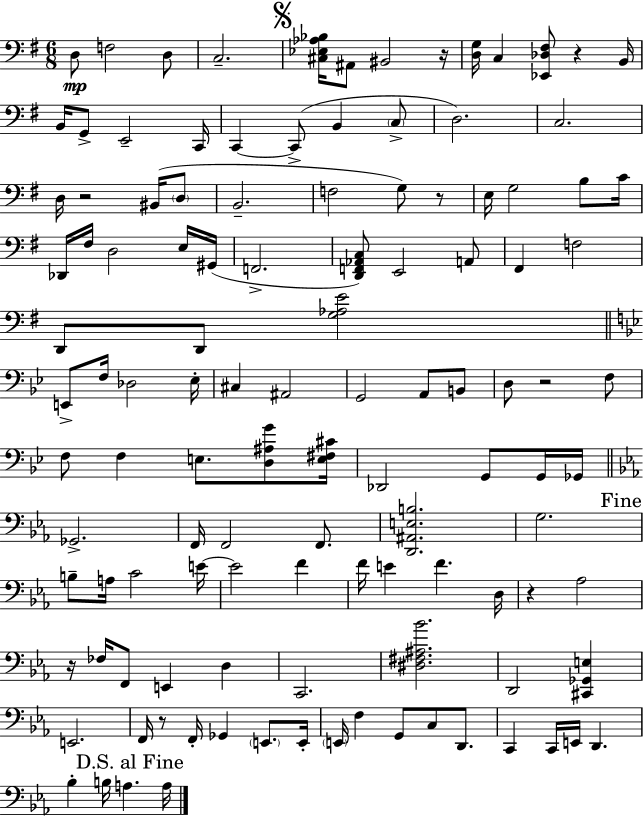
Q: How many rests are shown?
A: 8